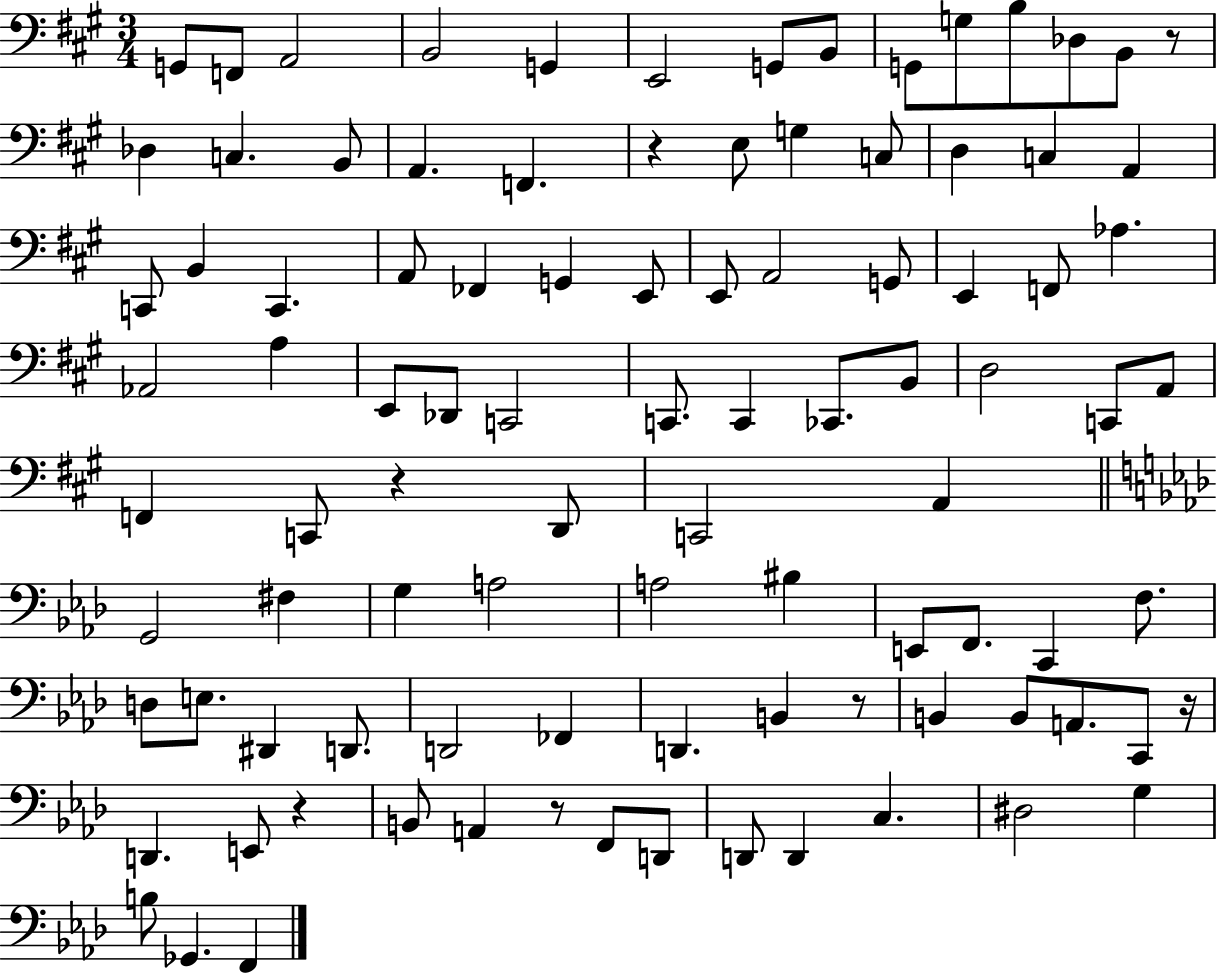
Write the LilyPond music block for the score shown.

{
  \clef bass
  \numericTimeSignature
  \time 3/4
  \key a \major
  g,8 f,8 a,2 | b,2 g,4 | e,2 g,8 b,8 | g,8 g8 b8 des8 b,8 r8 | \break des4 c4. b,8 | a,4. f,4. | r4 e8 g4 c8 | d4 c4 a,4 | \break c,8 b,4 c,4. | a,8 fes,4 g,4 e,8 | e,8 a,2 g,8 | e,4 f,8 aes4. | \break aes,2 a4 | e,8 des,8 c,2 | c,8. c,4 ces,8. b,8 | d2 c,8 a,8 | \break f,4 c,8 r4 d,8 | c,2 a,4 | \bar "||" \break \key aes \major g,2 fis4 | g4 a2 | a2 bis4 | e,8 f,8. c,4 f8. | \break d8 e8. dis,4 d,8. | d,2 fes,4 | d,4. b,4 r8 | b,4 b,8 a,8. c,8 r16 | \break d,4. e,8 r4 | b,8 a,4 r8 f,8 d,8 | d,8 d,4 c4. | dis2 g4 | \break b8 ges,4. f,4 | \bar "|."
}